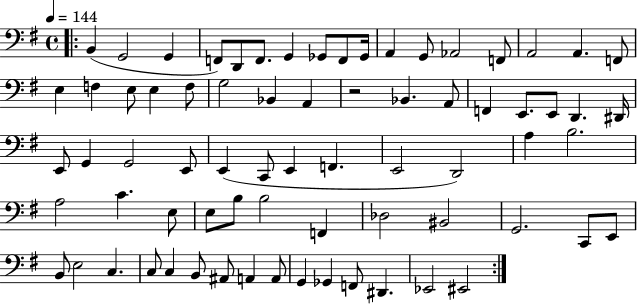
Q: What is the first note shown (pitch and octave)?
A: B2